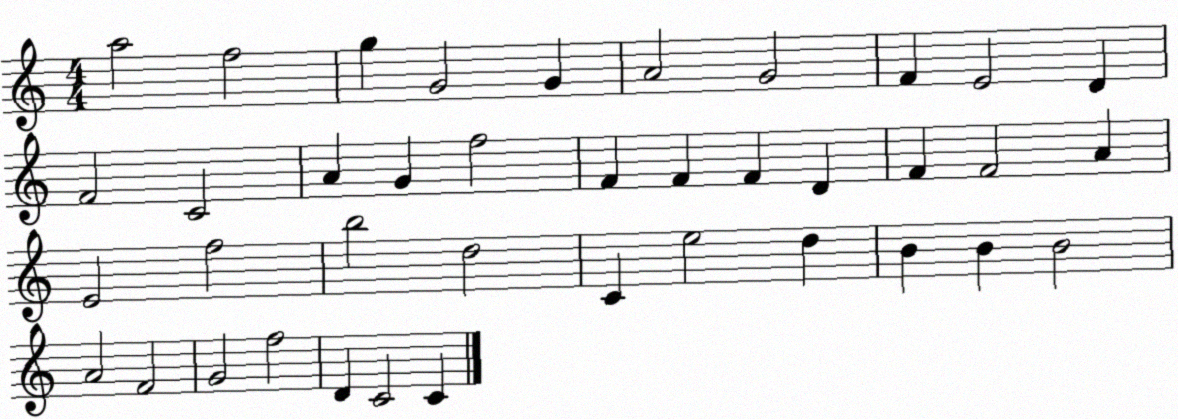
X:1
T:
M:4/4
L:1/8
K:C
a4 f4 | g2 G4 G2 | A4 G4 | F2 E4 D2 |
F4 C4 | A2 G2 f4 | F2 F2 F2 D2 | F2 F4 A2 |
E4 f4 | b4 d4 | C2 e4 d2 | B2 B2 B4 |
A4 F4 | G4 f4 | D2 C4 C2 |]